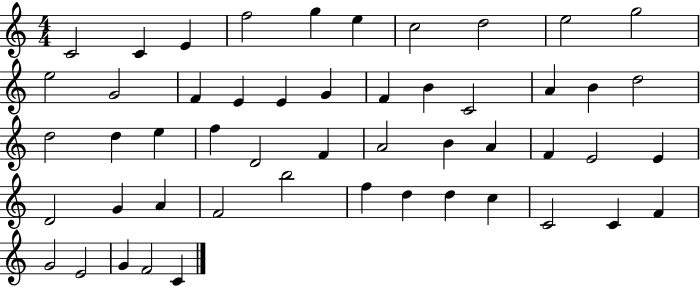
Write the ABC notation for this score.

X:1
T:
M:4/4
L:1/8
K:C
C4 C2 E2 | f4 g2 e2 | c4 d4 | e4 g4 |
e4 G4 | F2 E2 E2 G2 | F2 B2 C4 | A2 B2 d4 |
d4 d2 e2 | f2 D4 F2 | A4 B2 A2 | F2 E4 E2 |
D4 G2 A2 | F4 b4 | f2 d2 d2 c2 | C4 C2 F2 |
G4 E4 | G2 F4 C2 |]